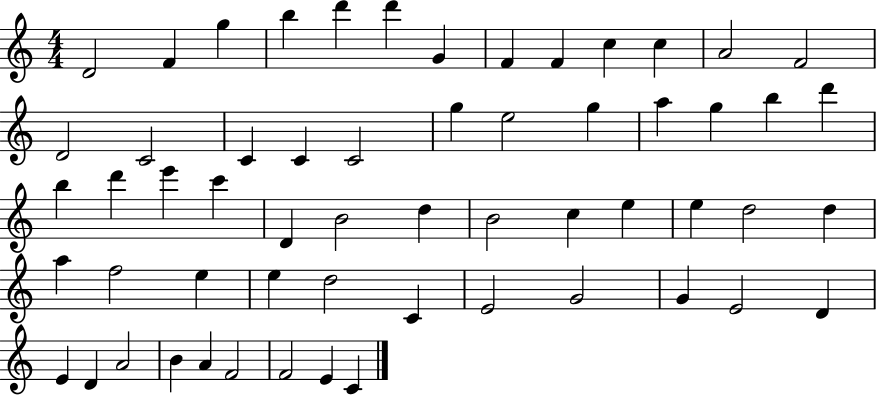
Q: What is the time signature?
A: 4/4